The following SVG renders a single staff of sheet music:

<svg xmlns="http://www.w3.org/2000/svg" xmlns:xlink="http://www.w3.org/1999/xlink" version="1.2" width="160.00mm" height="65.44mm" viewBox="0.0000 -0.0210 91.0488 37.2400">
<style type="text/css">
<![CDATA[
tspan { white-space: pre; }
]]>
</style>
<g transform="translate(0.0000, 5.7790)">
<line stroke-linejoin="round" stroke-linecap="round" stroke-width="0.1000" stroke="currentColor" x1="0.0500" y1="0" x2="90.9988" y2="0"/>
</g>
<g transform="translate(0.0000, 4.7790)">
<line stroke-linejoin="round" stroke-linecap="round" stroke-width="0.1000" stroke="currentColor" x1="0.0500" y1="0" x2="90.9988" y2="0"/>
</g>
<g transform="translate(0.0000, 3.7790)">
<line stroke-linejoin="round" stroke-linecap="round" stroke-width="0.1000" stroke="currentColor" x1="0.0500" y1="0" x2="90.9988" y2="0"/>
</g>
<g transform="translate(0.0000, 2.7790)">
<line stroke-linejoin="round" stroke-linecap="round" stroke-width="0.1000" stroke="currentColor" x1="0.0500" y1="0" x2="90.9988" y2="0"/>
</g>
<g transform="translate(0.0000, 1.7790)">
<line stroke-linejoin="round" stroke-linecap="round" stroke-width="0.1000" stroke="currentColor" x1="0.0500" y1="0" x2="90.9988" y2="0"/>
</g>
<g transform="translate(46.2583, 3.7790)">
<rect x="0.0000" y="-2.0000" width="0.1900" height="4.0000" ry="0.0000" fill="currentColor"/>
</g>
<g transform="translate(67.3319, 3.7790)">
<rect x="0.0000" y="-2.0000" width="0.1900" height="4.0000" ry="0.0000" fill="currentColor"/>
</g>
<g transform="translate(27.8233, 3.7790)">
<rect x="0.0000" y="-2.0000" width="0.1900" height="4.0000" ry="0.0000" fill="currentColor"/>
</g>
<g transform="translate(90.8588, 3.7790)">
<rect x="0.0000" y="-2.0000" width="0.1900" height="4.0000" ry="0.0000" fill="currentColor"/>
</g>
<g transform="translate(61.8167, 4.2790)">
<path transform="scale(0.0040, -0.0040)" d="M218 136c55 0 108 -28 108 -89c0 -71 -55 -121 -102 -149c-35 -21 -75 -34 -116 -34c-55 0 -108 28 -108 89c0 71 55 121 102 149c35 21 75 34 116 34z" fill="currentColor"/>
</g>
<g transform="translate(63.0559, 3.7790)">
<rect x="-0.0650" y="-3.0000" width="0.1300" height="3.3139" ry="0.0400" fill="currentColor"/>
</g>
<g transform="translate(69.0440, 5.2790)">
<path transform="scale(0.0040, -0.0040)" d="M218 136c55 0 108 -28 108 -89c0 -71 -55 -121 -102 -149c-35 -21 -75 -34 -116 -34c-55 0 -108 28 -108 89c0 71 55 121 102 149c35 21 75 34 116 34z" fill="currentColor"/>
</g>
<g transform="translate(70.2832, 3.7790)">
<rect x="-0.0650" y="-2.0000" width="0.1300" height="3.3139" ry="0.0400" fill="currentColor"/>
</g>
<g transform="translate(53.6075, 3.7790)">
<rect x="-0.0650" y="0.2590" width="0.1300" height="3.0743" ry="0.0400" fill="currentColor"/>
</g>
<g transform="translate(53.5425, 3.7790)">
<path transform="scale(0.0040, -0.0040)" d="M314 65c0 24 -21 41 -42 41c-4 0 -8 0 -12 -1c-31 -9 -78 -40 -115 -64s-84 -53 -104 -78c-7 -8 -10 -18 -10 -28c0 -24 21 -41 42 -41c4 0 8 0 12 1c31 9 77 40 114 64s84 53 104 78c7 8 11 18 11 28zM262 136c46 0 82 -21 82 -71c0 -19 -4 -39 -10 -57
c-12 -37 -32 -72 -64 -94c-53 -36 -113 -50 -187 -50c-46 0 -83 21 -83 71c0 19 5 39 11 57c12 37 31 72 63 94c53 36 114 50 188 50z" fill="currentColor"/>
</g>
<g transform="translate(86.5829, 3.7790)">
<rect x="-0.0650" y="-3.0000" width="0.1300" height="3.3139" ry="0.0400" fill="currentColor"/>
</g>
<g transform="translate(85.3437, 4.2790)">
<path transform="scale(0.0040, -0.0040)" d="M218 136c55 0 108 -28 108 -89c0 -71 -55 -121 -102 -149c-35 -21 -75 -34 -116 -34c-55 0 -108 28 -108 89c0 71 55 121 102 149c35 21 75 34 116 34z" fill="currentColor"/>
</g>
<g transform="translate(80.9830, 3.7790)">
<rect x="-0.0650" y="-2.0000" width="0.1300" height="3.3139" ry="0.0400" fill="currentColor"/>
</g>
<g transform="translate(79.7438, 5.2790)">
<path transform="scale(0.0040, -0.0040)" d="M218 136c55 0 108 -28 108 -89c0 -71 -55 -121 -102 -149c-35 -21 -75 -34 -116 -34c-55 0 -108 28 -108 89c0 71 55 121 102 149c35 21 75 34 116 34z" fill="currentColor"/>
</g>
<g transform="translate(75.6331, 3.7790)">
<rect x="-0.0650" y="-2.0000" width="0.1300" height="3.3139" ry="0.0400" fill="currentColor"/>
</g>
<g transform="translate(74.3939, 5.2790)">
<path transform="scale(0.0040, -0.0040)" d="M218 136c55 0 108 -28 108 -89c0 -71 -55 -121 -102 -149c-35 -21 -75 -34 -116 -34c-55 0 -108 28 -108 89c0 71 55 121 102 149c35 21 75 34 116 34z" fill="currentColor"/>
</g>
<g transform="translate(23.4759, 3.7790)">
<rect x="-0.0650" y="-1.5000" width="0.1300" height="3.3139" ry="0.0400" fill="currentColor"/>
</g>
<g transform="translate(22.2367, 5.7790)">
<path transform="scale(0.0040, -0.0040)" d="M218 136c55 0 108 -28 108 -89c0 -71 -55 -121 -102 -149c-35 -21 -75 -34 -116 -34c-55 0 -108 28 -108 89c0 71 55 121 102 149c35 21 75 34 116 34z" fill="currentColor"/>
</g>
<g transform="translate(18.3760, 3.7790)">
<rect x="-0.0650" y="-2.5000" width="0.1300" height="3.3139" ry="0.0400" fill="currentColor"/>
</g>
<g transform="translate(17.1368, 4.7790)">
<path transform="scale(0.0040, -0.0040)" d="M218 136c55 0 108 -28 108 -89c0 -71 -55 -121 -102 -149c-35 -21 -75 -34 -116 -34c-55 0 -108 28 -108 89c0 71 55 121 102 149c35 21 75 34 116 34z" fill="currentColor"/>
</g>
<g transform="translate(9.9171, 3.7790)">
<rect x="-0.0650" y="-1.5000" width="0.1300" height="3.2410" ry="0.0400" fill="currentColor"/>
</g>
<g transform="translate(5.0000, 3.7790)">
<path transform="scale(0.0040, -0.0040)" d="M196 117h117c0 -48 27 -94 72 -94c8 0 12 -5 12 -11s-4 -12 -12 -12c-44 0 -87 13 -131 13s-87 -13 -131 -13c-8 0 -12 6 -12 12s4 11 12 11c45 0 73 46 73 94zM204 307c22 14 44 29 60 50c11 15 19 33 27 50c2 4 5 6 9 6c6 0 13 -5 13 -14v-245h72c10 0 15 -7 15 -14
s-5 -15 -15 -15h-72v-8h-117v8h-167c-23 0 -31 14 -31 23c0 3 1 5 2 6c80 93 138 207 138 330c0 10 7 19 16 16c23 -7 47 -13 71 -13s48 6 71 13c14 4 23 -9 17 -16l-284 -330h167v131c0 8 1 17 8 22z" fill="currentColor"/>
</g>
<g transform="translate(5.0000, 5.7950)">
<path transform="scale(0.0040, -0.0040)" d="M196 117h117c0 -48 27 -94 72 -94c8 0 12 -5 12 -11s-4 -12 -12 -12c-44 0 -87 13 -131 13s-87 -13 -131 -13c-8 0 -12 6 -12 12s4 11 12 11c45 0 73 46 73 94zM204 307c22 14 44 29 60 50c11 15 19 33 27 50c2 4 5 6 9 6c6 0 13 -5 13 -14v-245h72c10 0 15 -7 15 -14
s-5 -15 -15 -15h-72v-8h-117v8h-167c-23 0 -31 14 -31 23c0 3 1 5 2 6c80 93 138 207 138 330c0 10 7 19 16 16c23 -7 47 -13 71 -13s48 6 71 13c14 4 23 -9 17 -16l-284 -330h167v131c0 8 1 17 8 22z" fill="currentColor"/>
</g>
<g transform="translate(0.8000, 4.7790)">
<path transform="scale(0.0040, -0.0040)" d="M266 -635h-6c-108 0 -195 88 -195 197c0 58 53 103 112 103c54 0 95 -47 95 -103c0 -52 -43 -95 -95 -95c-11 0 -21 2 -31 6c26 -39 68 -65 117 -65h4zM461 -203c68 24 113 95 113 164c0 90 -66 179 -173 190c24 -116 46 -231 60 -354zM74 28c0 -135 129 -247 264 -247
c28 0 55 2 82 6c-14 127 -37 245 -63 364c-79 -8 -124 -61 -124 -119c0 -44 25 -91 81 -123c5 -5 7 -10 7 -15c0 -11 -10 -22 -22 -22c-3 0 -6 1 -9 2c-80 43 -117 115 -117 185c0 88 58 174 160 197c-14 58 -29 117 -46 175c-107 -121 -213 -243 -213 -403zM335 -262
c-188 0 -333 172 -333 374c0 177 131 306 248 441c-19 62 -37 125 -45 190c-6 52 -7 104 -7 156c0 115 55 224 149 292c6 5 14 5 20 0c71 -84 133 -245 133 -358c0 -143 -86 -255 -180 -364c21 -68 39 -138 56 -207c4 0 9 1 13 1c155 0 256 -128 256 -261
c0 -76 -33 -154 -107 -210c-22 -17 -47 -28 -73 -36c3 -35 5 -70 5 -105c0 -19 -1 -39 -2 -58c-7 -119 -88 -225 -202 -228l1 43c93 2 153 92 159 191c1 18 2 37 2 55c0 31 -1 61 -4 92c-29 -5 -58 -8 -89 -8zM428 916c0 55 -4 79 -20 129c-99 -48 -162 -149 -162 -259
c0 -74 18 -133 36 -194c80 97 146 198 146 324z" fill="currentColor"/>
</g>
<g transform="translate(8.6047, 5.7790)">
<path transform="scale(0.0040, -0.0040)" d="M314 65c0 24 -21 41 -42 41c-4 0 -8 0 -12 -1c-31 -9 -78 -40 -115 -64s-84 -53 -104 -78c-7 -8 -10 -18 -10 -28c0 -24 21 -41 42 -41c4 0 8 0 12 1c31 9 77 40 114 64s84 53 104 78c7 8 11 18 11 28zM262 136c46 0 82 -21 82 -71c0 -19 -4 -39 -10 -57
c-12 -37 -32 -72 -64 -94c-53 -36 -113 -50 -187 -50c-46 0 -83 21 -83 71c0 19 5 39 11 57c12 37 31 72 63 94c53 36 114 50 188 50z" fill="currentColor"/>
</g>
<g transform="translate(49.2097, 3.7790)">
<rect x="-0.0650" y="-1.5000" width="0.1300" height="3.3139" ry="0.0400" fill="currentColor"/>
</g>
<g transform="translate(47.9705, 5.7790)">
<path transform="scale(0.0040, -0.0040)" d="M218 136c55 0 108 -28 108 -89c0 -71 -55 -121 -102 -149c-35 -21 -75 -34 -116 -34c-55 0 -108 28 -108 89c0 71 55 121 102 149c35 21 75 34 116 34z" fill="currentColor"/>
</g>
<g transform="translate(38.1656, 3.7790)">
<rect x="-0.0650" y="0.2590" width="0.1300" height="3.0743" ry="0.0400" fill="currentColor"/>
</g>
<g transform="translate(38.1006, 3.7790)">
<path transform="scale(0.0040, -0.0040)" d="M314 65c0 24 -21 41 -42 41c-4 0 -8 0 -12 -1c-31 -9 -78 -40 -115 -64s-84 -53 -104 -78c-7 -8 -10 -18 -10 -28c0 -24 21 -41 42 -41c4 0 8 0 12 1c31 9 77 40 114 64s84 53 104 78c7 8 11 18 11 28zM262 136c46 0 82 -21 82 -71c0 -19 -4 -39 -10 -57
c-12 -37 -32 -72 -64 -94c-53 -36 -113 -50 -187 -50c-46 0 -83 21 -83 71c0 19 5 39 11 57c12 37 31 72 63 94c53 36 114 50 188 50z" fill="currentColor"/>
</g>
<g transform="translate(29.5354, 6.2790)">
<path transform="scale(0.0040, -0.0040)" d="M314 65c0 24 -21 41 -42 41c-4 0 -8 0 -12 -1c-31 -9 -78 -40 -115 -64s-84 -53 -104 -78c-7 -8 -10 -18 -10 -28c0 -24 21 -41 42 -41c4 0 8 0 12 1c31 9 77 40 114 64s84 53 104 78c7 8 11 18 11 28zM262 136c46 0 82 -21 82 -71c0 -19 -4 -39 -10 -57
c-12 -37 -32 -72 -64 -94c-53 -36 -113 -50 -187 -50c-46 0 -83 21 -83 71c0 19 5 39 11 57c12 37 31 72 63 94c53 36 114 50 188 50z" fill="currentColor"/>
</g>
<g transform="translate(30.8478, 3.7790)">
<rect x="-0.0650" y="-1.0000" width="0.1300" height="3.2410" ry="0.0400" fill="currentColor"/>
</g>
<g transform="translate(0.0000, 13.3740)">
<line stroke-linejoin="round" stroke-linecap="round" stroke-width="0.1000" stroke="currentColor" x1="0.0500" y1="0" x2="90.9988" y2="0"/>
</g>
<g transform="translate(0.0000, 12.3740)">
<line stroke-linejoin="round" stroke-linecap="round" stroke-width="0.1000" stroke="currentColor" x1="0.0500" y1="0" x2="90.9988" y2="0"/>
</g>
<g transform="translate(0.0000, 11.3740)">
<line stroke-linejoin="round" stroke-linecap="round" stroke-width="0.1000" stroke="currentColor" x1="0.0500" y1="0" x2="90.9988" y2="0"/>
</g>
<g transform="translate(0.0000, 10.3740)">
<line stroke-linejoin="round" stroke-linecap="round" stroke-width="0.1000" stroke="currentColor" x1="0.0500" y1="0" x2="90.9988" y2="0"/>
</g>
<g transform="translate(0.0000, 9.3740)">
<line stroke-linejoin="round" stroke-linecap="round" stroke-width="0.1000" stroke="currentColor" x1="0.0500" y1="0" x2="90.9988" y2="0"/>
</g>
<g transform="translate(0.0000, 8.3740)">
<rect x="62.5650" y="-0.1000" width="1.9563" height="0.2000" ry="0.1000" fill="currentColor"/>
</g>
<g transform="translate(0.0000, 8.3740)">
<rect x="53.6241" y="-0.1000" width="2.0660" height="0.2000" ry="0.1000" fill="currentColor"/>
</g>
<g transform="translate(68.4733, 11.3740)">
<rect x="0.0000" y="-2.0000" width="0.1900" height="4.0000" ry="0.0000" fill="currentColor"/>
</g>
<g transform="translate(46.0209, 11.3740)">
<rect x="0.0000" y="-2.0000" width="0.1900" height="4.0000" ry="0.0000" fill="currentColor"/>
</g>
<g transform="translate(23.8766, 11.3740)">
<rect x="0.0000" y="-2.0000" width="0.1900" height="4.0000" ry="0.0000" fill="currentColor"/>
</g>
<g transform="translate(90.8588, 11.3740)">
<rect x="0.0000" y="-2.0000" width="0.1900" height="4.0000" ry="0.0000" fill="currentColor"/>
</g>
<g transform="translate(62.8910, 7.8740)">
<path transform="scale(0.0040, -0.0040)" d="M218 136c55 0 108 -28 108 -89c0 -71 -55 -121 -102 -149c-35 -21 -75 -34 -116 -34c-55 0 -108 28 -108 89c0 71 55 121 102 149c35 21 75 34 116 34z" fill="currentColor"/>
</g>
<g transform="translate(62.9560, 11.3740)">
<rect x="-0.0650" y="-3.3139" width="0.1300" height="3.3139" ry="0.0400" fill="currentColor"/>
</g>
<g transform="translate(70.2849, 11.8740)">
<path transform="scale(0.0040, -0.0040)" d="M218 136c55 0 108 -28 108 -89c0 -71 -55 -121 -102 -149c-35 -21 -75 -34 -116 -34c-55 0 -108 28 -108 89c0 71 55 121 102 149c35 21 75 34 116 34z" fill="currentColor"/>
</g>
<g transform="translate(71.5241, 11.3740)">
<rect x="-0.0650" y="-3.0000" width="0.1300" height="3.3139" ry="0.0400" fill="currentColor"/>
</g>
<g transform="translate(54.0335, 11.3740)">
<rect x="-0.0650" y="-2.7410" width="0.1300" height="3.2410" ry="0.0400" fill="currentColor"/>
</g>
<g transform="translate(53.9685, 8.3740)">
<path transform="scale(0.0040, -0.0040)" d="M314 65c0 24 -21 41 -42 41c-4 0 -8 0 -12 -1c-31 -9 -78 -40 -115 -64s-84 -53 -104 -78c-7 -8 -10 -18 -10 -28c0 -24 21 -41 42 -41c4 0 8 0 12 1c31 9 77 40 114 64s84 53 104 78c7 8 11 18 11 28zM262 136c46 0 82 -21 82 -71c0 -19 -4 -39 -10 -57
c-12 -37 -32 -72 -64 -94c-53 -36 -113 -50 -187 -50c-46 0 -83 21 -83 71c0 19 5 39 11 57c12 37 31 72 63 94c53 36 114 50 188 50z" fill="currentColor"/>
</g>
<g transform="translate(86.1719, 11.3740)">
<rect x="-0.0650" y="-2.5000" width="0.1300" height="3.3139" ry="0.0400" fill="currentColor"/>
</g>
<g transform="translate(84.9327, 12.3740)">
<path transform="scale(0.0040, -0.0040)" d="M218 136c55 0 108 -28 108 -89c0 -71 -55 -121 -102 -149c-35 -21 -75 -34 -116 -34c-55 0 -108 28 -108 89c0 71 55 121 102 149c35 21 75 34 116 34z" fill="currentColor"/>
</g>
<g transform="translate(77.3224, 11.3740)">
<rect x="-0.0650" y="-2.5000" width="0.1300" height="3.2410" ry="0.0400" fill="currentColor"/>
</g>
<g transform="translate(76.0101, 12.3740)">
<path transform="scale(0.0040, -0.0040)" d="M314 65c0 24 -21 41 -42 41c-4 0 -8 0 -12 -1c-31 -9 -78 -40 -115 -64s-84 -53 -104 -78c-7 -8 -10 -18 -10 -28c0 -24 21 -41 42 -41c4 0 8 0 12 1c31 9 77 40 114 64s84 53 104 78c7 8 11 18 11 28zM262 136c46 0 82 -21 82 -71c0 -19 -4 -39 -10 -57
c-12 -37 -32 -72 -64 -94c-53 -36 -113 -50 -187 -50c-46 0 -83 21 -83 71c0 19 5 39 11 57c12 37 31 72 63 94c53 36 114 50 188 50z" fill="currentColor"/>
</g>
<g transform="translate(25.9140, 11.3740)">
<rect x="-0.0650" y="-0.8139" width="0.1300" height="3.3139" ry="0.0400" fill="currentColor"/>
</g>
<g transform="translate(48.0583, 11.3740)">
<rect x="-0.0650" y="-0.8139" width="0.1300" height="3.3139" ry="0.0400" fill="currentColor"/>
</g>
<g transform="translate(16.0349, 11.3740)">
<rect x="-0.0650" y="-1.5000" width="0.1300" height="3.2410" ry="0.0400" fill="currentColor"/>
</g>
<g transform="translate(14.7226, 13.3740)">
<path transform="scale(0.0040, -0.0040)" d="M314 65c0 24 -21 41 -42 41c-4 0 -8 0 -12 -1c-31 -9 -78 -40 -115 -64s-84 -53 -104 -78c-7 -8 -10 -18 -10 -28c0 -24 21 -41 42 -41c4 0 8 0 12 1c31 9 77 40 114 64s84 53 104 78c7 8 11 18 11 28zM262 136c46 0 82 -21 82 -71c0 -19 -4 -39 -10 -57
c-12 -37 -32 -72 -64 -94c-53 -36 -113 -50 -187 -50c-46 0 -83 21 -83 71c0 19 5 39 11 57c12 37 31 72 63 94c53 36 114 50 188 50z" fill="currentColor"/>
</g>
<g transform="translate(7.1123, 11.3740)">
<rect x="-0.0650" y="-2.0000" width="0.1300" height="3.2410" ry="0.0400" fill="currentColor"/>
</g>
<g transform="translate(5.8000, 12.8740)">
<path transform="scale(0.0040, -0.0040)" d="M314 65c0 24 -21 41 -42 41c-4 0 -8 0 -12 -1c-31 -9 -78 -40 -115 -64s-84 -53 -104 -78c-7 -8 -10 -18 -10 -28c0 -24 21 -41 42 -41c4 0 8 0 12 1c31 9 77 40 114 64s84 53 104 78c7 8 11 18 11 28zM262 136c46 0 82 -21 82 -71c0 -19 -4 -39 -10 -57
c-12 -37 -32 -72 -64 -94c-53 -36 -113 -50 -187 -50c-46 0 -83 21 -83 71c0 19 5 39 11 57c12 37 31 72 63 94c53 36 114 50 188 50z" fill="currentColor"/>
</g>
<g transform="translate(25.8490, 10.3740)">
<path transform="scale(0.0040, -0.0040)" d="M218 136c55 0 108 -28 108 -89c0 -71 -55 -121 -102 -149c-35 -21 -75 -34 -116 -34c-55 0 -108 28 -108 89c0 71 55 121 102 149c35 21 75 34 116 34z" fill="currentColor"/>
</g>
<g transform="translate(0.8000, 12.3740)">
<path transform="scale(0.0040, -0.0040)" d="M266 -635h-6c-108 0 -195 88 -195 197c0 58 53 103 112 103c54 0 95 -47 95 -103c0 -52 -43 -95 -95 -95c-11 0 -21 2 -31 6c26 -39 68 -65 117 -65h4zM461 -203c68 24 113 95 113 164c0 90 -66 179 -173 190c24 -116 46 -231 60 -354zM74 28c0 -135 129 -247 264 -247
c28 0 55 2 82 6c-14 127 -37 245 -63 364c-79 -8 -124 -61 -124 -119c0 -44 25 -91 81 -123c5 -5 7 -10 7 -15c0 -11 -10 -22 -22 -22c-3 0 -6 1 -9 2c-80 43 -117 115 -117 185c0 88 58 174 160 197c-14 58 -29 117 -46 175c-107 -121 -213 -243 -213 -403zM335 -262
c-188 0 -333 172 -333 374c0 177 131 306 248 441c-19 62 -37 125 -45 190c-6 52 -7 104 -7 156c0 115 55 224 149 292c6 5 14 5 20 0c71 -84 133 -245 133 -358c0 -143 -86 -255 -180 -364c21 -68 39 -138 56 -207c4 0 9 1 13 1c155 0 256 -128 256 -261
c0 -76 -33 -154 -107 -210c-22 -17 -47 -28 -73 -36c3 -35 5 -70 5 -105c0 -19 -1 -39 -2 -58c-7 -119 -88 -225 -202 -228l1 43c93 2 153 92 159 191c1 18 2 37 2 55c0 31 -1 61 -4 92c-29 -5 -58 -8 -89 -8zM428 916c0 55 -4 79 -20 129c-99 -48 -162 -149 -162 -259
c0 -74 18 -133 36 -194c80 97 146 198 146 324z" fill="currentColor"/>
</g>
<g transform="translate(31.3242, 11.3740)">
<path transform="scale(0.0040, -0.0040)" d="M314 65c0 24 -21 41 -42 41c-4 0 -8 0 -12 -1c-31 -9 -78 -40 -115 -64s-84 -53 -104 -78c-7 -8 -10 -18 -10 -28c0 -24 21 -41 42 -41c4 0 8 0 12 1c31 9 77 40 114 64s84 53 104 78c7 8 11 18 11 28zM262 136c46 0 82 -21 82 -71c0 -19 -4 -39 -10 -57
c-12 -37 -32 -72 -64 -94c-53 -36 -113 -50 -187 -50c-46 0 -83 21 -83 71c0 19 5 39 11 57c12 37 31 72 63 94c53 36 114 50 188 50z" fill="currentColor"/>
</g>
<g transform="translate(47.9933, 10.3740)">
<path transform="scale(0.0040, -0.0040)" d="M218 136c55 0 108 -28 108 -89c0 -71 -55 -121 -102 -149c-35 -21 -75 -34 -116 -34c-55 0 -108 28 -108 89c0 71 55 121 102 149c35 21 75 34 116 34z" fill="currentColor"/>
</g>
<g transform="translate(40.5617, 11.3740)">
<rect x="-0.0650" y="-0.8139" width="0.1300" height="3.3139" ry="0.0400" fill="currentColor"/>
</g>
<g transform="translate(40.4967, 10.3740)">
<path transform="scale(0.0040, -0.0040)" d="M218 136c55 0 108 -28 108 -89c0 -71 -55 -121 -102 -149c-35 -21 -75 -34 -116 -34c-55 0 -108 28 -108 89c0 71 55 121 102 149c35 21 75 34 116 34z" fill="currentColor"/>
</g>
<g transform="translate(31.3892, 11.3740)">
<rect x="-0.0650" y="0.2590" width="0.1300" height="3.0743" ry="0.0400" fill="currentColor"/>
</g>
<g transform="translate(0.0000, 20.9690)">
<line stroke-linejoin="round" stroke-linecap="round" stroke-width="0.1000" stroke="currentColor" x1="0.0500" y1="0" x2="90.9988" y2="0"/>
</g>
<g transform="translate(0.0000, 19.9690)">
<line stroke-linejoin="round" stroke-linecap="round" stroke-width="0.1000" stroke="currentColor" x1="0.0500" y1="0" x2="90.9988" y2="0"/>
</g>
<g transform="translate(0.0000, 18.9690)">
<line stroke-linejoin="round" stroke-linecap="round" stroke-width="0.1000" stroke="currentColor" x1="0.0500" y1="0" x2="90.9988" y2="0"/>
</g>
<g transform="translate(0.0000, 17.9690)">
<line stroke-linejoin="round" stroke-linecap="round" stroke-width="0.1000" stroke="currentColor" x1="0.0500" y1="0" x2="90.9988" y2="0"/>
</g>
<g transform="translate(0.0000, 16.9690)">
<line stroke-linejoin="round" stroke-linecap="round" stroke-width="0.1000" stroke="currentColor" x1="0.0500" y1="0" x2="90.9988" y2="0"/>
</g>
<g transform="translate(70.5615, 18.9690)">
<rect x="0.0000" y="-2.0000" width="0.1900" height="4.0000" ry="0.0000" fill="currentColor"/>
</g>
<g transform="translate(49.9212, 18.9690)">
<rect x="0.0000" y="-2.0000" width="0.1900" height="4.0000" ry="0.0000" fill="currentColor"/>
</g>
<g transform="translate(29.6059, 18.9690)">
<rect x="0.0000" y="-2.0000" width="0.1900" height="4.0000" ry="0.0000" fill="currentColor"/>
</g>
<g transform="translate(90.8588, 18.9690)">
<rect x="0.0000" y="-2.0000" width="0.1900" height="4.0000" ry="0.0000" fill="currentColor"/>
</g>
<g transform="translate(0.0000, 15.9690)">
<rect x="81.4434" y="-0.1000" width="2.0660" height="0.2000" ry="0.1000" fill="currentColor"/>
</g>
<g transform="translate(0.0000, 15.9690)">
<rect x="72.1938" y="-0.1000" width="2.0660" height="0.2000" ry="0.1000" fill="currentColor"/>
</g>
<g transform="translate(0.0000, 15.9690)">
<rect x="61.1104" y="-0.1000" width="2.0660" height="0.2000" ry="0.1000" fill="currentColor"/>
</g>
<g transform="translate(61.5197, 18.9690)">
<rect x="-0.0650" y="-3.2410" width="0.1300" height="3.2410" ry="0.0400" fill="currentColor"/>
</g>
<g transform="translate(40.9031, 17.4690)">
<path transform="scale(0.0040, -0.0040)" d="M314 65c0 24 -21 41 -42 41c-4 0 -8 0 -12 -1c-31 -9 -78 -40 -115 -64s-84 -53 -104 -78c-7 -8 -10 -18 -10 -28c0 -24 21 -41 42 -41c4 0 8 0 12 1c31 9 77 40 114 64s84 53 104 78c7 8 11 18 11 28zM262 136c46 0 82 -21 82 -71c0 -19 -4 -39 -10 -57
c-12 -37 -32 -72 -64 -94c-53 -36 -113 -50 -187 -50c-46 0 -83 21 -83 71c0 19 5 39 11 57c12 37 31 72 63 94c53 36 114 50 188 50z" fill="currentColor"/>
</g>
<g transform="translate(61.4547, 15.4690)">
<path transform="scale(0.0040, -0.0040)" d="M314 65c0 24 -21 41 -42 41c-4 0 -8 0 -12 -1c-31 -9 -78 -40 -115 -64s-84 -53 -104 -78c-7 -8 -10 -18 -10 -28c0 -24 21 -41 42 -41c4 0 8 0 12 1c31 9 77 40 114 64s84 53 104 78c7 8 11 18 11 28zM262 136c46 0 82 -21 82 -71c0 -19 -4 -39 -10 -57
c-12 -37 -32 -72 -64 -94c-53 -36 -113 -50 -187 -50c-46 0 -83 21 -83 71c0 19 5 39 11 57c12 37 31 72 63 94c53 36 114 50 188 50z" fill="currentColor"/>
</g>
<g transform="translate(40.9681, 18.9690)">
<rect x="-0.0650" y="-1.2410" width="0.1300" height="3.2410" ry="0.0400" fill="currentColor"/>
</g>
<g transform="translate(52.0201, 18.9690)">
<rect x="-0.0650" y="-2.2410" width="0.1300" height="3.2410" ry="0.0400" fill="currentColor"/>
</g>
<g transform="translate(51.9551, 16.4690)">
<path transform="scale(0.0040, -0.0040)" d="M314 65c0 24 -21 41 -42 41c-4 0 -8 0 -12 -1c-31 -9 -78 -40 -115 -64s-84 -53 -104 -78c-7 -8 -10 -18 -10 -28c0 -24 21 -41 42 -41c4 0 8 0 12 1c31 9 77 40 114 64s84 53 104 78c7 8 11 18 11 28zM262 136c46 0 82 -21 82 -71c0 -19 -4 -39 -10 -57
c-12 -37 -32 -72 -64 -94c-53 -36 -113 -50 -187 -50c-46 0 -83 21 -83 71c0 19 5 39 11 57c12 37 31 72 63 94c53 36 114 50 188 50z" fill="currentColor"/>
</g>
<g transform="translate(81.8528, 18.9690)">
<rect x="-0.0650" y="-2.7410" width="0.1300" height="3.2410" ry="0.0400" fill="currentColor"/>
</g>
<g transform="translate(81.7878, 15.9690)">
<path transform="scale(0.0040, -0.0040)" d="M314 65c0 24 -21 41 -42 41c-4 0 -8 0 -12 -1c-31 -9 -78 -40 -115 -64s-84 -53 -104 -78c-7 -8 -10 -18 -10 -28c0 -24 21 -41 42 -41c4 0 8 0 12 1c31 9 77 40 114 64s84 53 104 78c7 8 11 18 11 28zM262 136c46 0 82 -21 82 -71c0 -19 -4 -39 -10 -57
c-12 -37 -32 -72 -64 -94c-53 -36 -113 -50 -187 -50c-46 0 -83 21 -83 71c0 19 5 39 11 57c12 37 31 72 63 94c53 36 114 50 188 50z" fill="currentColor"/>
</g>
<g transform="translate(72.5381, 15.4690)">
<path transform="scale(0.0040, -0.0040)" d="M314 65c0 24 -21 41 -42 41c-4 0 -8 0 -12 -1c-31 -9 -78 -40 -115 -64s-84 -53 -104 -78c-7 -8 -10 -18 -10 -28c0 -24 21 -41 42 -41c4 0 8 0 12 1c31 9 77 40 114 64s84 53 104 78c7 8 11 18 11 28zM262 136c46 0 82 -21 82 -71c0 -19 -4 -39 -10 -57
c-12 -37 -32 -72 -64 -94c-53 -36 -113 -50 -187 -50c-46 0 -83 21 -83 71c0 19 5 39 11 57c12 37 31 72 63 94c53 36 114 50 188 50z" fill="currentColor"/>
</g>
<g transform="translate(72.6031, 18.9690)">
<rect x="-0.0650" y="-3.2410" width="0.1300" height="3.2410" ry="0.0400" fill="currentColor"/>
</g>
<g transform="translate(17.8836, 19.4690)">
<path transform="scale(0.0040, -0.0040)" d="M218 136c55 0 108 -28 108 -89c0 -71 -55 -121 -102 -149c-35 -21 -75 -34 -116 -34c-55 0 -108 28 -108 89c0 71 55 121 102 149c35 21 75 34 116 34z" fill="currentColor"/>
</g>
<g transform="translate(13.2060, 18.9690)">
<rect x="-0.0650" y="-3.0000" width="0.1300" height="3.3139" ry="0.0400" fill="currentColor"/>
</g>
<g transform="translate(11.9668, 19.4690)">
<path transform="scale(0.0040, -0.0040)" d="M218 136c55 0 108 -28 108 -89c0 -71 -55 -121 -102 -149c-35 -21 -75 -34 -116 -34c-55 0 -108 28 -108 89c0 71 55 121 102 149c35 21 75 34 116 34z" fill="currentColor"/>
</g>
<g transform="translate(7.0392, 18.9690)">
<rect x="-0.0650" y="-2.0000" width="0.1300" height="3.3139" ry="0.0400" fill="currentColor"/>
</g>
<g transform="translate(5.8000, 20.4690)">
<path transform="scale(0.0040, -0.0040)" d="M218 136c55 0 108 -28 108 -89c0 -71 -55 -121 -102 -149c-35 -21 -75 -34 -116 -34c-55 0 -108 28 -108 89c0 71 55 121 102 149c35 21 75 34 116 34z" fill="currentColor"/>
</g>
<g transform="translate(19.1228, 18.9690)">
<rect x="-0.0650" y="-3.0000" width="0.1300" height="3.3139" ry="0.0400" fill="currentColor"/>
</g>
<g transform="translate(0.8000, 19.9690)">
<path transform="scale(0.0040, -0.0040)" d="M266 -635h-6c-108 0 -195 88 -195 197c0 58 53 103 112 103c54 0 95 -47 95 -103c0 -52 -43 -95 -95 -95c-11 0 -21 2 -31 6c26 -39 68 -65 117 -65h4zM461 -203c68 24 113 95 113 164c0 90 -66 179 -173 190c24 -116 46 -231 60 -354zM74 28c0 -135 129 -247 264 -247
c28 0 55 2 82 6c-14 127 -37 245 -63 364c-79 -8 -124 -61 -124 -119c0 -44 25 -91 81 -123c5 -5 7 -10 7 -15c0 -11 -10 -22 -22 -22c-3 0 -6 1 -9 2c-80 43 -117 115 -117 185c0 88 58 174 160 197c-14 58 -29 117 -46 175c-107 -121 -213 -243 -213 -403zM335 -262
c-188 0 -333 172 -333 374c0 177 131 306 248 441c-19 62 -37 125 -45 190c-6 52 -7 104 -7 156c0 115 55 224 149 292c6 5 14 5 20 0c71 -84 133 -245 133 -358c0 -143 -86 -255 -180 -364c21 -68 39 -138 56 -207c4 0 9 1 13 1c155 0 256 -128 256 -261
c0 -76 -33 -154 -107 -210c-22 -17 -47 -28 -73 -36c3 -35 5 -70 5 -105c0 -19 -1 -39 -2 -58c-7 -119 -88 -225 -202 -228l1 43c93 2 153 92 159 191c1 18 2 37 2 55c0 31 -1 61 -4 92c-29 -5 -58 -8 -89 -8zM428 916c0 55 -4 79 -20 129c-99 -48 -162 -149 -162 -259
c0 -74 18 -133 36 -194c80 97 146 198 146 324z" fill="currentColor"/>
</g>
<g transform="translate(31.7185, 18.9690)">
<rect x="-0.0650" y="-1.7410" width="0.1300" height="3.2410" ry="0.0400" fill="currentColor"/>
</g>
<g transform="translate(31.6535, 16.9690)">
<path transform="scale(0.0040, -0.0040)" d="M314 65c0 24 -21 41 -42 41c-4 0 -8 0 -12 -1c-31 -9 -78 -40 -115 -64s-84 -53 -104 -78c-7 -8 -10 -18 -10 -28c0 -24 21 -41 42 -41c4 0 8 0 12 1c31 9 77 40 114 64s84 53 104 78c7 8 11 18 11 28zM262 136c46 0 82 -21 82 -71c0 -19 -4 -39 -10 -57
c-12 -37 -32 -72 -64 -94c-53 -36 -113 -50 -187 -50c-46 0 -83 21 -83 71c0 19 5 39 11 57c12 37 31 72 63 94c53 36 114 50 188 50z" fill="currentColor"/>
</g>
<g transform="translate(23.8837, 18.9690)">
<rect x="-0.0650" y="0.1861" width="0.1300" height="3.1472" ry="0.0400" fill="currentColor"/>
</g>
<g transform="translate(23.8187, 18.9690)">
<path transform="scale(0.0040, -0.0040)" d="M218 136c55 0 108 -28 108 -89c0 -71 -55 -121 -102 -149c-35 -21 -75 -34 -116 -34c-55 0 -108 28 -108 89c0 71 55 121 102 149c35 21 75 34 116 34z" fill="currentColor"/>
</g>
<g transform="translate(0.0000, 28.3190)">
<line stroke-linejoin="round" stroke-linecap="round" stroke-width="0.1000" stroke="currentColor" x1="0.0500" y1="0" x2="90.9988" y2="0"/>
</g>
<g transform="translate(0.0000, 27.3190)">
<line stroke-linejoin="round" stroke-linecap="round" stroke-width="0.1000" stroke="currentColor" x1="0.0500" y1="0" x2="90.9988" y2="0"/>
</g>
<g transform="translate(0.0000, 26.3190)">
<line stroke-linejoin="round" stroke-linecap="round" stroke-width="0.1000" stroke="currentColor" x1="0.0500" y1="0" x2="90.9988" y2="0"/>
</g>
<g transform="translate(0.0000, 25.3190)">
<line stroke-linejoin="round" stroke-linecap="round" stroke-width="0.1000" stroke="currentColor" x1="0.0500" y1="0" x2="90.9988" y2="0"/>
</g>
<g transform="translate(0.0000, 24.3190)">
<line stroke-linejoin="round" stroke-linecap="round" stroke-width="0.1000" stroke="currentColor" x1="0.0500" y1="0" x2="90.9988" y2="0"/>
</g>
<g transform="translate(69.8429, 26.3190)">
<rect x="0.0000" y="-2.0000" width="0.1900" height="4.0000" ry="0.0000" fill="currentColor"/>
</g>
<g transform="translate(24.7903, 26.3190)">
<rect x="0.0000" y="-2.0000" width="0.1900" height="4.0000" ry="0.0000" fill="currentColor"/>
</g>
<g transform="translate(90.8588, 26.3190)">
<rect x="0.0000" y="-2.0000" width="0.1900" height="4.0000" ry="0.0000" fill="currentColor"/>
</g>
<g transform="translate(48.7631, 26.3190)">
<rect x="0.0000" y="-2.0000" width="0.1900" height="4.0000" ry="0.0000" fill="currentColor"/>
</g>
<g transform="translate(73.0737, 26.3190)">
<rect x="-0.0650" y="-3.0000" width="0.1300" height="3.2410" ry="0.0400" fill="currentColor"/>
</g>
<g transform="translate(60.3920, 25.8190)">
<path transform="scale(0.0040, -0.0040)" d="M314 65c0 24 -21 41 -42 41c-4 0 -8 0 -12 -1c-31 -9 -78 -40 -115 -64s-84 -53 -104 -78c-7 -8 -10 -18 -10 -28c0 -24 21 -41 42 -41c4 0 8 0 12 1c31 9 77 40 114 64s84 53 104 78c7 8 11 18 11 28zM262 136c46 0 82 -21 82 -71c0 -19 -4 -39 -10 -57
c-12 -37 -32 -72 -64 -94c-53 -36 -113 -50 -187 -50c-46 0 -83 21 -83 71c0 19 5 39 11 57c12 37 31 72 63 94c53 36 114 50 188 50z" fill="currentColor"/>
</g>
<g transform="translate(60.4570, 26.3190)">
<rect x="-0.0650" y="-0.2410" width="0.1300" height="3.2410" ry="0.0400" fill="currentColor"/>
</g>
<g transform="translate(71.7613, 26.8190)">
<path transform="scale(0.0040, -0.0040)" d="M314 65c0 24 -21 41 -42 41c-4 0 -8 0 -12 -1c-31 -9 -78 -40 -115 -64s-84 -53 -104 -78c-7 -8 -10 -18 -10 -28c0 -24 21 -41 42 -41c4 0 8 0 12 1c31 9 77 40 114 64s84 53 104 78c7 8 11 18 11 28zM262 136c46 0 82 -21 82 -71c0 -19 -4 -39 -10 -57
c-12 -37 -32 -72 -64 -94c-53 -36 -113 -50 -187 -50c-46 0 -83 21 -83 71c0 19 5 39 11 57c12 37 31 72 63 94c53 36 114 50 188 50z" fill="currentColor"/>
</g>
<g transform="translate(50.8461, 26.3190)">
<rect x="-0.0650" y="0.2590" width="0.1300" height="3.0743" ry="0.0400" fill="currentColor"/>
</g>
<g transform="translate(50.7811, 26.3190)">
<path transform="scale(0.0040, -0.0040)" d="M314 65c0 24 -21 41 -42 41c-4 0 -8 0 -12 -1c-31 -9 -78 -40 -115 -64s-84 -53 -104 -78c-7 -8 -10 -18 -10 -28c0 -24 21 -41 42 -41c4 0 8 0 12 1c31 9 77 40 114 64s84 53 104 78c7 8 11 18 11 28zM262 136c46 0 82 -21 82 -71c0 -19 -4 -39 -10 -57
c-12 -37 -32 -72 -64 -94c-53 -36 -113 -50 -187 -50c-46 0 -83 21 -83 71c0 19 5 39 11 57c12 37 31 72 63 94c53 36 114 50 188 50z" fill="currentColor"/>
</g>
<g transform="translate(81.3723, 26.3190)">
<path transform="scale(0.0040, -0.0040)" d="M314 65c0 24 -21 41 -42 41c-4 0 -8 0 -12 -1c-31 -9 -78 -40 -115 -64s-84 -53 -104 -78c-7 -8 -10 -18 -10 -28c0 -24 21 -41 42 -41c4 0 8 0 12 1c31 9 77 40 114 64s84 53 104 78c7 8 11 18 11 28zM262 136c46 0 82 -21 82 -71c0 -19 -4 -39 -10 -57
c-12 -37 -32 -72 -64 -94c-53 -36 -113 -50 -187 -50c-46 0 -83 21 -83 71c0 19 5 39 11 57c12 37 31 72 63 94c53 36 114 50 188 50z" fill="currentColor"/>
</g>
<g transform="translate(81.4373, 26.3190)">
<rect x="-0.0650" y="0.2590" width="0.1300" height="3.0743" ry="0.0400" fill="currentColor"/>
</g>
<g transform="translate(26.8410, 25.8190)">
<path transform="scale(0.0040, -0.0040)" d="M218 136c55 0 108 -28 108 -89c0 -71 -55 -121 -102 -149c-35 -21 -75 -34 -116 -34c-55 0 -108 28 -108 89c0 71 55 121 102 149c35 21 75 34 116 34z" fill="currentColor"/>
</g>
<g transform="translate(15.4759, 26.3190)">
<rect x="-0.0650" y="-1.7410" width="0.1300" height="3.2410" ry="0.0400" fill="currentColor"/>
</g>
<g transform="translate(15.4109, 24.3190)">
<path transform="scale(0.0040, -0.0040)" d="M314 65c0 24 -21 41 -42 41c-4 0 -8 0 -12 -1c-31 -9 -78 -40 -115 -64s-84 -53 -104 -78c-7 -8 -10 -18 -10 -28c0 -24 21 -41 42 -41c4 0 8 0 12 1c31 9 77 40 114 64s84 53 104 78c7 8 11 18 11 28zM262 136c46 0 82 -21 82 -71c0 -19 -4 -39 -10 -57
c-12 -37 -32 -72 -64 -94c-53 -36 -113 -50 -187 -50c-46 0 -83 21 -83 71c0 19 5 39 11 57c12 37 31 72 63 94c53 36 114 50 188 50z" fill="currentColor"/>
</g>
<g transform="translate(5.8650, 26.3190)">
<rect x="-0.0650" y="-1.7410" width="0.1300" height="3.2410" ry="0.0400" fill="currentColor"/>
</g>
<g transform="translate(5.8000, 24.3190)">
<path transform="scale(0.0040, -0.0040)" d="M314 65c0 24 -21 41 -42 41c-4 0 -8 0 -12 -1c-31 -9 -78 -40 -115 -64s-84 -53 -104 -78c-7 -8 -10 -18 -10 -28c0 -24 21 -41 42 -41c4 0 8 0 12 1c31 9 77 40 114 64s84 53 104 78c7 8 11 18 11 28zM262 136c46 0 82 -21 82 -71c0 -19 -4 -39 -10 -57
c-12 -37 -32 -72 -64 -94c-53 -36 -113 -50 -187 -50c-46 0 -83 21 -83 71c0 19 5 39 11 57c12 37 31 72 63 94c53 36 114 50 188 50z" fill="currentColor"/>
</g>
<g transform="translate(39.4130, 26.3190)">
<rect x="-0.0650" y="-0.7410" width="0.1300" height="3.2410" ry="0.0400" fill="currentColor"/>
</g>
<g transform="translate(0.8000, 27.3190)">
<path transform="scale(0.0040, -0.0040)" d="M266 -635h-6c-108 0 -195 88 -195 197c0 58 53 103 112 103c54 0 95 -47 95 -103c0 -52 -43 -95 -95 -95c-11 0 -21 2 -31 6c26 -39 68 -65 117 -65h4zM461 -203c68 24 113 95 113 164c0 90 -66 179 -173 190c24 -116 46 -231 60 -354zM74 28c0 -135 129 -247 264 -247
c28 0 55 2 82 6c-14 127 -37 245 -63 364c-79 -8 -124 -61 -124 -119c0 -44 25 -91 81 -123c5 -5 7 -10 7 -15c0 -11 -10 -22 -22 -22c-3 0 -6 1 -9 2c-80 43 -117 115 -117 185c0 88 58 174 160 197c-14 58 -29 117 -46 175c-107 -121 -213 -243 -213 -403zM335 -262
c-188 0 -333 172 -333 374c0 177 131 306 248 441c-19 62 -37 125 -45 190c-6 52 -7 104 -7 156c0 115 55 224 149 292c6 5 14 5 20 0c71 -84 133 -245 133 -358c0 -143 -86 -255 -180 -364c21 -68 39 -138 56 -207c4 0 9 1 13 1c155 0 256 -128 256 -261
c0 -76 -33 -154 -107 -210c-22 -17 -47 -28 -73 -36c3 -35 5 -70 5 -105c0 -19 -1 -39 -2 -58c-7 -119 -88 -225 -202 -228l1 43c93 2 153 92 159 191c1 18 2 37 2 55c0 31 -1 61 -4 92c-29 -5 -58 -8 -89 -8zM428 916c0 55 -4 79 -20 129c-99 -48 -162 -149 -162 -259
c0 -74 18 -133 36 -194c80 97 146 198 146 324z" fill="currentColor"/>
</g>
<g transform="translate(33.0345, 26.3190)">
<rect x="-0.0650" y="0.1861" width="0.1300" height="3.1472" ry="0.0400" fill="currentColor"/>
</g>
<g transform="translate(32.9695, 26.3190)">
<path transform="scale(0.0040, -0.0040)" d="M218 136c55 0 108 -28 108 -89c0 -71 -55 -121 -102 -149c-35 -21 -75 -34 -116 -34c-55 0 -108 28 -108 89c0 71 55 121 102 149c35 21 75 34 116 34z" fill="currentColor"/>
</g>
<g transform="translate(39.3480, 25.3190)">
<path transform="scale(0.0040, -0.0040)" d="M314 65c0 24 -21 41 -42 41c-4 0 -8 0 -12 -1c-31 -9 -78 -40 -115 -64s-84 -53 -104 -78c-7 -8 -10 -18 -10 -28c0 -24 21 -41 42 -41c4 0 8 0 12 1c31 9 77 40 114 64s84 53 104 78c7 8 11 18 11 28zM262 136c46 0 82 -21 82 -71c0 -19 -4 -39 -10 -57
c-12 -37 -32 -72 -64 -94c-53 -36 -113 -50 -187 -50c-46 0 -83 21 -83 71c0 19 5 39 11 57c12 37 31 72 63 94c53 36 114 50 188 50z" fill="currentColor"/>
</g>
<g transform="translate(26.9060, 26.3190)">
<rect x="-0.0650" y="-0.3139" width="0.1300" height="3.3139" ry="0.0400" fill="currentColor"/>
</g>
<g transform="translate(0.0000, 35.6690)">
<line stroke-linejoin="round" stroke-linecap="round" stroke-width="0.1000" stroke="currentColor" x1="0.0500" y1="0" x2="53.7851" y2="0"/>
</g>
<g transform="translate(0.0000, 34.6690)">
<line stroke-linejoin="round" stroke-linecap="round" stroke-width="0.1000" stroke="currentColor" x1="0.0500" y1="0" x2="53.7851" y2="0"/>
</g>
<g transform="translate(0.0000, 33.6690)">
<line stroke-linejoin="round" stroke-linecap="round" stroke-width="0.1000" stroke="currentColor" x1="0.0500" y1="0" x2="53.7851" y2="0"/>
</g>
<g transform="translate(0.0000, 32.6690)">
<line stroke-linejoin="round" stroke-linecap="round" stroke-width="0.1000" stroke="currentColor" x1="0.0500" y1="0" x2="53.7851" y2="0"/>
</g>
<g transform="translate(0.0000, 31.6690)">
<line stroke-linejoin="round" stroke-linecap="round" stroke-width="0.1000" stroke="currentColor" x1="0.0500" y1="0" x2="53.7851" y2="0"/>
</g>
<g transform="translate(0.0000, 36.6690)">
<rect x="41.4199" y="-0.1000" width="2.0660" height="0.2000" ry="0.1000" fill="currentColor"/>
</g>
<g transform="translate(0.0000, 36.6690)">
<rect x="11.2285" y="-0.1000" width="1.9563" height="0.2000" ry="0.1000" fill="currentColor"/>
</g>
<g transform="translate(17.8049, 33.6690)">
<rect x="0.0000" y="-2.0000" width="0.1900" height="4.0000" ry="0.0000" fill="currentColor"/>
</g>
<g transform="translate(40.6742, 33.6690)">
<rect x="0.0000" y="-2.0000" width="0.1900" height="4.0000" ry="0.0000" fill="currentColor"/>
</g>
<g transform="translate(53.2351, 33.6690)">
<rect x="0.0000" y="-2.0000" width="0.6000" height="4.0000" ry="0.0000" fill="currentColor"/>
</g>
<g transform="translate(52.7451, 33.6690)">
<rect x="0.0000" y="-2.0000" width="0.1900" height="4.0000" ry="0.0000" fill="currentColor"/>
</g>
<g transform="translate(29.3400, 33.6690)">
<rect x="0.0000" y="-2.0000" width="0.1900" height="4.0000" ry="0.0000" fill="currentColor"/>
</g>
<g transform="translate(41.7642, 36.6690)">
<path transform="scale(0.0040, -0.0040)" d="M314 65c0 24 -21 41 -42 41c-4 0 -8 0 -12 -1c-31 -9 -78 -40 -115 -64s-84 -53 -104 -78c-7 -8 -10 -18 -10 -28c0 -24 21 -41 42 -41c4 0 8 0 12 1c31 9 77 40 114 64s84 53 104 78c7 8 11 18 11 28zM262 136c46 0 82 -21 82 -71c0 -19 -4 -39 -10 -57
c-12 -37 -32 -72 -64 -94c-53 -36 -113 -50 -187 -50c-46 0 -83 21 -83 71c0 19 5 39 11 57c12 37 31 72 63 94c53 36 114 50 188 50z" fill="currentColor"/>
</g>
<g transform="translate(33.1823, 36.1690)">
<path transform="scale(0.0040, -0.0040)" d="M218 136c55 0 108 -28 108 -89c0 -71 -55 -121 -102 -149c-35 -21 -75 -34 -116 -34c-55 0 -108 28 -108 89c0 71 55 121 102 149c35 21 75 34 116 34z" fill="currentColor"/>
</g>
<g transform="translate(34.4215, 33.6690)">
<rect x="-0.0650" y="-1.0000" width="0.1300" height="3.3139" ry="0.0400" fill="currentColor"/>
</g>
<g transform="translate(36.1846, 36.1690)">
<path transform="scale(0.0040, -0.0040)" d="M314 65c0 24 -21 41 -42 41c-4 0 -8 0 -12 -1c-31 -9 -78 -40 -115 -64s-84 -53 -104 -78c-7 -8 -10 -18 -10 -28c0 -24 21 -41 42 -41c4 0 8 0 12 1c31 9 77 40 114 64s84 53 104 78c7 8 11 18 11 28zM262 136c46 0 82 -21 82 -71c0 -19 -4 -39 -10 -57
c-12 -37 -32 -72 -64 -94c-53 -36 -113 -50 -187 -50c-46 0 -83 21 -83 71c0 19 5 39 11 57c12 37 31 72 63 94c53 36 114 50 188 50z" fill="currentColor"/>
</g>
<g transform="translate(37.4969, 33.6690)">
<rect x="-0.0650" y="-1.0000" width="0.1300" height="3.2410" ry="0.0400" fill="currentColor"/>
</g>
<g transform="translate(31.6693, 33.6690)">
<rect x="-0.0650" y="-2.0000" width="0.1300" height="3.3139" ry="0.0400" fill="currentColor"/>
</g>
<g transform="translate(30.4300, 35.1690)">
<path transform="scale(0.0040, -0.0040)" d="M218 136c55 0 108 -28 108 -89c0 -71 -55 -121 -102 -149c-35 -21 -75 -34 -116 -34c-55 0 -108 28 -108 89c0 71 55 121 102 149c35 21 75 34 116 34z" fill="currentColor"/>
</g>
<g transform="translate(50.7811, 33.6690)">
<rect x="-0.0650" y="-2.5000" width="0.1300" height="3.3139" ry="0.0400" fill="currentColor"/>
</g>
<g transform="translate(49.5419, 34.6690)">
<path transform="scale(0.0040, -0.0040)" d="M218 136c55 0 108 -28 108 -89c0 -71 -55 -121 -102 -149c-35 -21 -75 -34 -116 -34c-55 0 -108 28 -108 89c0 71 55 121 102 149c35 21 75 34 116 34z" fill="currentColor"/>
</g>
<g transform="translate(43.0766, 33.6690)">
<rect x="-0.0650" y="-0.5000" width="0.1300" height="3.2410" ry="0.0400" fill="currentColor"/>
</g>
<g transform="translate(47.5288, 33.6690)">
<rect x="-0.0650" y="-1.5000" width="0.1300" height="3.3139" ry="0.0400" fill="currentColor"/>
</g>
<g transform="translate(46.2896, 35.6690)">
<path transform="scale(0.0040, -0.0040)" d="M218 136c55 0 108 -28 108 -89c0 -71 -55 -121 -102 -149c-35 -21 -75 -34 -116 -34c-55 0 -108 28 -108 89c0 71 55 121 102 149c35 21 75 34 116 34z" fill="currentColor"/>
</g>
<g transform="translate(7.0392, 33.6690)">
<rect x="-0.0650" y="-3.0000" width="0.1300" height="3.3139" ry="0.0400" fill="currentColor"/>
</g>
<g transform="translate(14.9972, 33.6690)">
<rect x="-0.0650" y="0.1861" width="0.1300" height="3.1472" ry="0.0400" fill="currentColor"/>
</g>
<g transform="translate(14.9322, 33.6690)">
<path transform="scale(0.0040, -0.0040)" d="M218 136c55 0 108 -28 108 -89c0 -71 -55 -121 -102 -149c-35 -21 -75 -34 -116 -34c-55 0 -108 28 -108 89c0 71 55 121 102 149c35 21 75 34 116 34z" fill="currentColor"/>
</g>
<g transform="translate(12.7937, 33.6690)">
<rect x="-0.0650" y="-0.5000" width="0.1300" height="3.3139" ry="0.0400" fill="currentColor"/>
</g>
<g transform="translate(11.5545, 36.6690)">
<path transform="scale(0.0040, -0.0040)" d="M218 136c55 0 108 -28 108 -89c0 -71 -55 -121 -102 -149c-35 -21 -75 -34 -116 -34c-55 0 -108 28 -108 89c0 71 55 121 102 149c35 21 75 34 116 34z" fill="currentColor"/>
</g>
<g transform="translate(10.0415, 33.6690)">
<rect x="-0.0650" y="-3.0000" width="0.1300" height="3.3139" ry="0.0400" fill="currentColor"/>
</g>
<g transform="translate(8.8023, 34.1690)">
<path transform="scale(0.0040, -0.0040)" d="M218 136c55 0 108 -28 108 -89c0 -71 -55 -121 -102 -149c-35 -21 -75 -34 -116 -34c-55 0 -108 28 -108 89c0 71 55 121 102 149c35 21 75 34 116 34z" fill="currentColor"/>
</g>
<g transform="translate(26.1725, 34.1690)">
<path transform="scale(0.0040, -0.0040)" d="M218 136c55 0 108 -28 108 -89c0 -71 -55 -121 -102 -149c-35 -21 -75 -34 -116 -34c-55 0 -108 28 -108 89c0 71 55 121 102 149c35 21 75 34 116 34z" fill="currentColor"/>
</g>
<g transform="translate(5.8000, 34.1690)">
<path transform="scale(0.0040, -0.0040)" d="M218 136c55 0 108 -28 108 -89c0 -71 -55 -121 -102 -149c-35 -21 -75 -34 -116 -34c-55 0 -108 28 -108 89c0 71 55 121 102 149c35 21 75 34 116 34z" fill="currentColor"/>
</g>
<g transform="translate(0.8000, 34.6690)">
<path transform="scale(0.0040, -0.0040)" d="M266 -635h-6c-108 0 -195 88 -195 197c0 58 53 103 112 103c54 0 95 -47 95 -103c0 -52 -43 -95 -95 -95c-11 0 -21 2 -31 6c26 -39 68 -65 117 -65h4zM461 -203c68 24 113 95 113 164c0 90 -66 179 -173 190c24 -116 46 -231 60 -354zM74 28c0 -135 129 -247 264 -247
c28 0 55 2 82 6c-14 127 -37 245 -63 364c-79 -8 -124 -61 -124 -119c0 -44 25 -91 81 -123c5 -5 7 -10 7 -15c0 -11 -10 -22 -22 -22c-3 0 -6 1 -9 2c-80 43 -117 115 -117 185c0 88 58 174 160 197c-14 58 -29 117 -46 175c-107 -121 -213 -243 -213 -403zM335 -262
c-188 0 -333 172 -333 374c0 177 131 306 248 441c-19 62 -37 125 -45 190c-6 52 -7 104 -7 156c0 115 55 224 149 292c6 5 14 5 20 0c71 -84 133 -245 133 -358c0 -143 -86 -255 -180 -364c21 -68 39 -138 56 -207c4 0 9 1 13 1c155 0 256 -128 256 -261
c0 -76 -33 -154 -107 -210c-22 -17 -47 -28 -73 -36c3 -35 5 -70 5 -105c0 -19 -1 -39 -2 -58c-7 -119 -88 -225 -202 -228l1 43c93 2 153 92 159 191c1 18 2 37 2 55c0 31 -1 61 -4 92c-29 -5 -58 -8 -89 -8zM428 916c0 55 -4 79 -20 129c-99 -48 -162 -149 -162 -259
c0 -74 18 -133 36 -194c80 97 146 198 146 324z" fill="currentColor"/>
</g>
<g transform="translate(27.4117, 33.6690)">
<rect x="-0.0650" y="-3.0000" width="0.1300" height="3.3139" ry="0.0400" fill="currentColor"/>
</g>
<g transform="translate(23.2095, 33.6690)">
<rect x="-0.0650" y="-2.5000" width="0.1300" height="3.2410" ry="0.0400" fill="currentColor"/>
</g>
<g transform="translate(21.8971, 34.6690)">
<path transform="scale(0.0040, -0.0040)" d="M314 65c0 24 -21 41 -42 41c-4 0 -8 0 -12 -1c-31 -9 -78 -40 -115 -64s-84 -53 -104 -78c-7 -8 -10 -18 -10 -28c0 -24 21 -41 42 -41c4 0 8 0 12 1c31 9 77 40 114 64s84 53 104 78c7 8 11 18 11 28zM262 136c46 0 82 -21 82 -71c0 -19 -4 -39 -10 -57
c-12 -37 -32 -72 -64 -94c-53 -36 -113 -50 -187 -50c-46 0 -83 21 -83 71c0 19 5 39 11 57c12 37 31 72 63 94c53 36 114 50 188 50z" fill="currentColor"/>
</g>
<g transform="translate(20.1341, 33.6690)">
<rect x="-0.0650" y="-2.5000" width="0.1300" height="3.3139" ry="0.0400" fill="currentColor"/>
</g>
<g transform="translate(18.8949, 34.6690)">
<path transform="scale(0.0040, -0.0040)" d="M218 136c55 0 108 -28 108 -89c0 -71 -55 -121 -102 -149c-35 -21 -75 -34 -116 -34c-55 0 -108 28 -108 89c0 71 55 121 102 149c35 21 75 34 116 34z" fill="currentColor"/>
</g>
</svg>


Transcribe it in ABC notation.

X:1
T:
M:4/4
L:1/8
K:C
E4 G2 E2 | D4 B4 | E2 B4 A2 | F2 F2 F2 A2 |
F4 E4 | d2 B4 d2 | d2 a4 b2 | A2 G4 G2 |
F2 A2 A2 B2 | f4 e4 | g4 b4 | b4 a4 |
f4 f4 | c2 B2 d4 | B4 c4 | A4 B4 |
A2 A2 C2 B2 | G2 G4 A2 | F2 D2 D4 | C4 E2 G2 |]